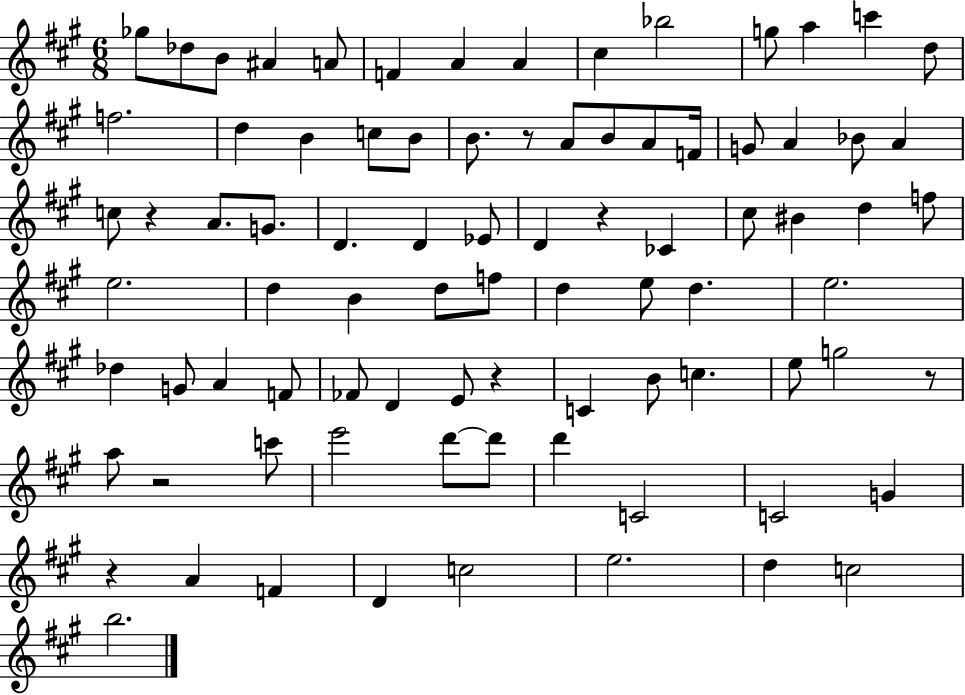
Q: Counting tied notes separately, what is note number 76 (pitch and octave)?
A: D5